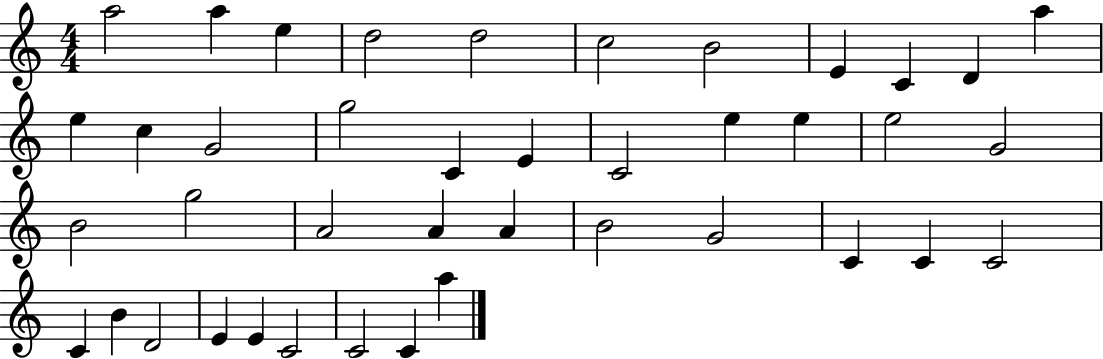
{
  \clef treble
  \numericTimeSignature
  \time 4/4
  \key c \major
  a''2 a''4 e''4 | d''2 d''2 | c''2 b'2 | e'4 c'4 d'4 a''4 | \break e''4 c''4 g'2 | g''2 c'4 e'4 | c'2 e''4 e''4 | e''2 g'2 | \break b'2 g''2 | a'2 a'4 a'4 | b'2 g'2 | c'4 c'4 c'2 | \break c'4 b'4 d'2 | e'4 e'4 c'2 | c'2 c'4 a''4 | \bar "|."
}